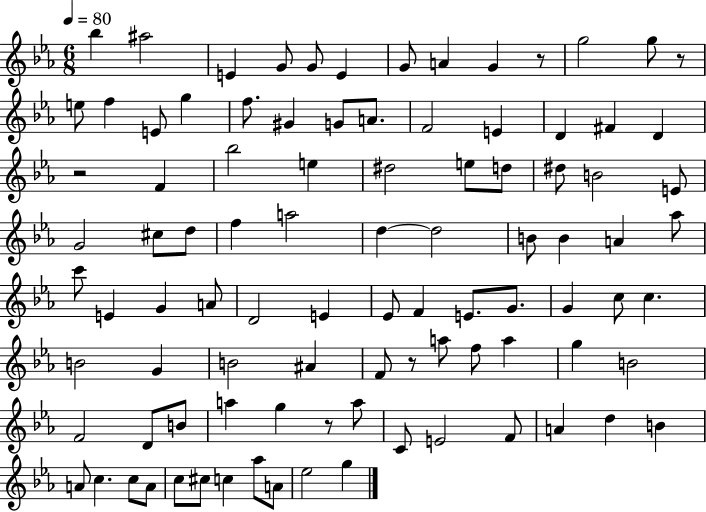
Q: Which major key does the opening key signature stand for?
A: Eb major